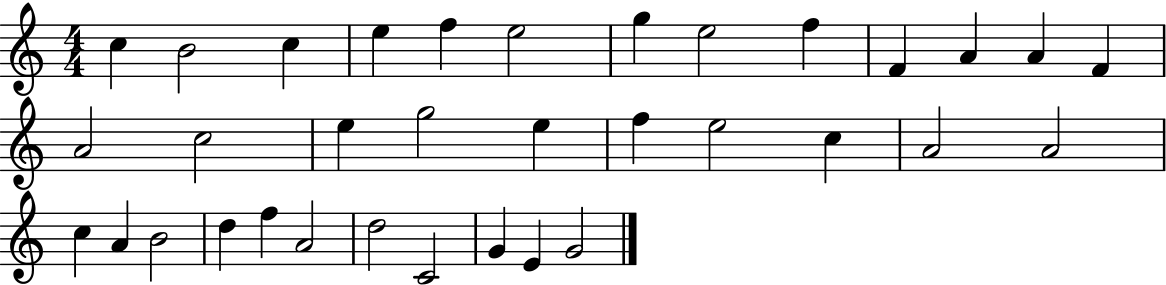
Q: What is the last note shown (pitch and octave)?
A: G4